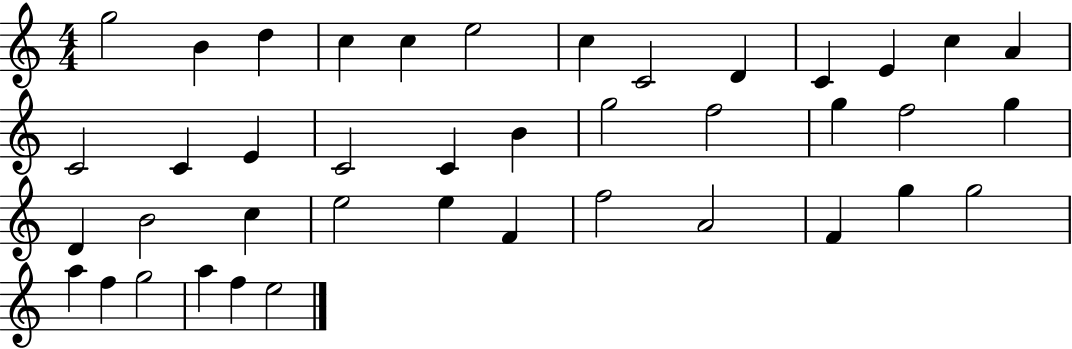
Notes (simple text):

G5/h B4/q D5/q C5/q C5/q E5/h C5/q C4/h D4/q C4/q E4/q C5/q A4/q C4/h C4/q E4/q C4/h C4/q B4/q G5/h F5/h G5/q F5/h G5/q D4/q B4/h C5/q E5/h E5/q F4/q F5/h A4/h F4/q G5/q G5/h A5/q F5/q G5/h A5/q F5/q E5/h